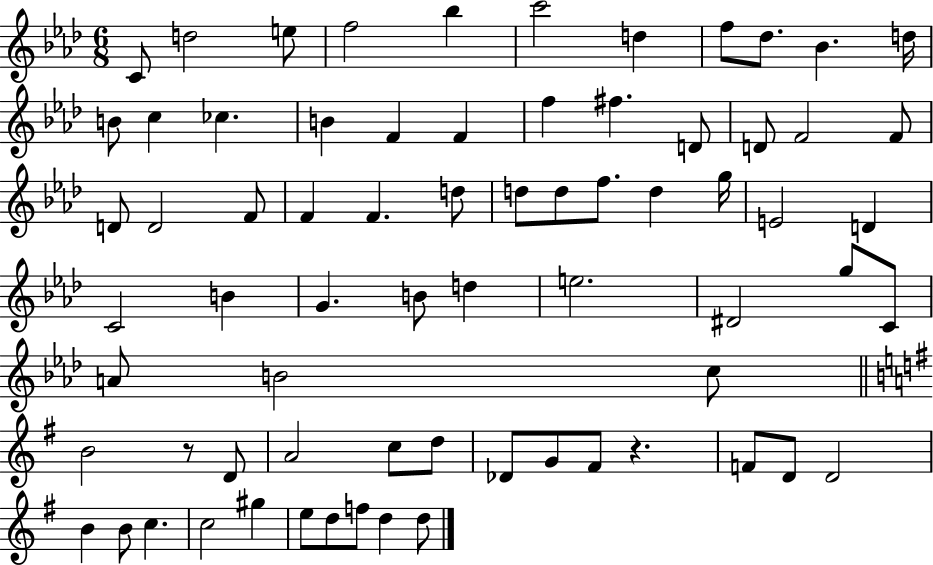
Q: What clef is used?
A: treble